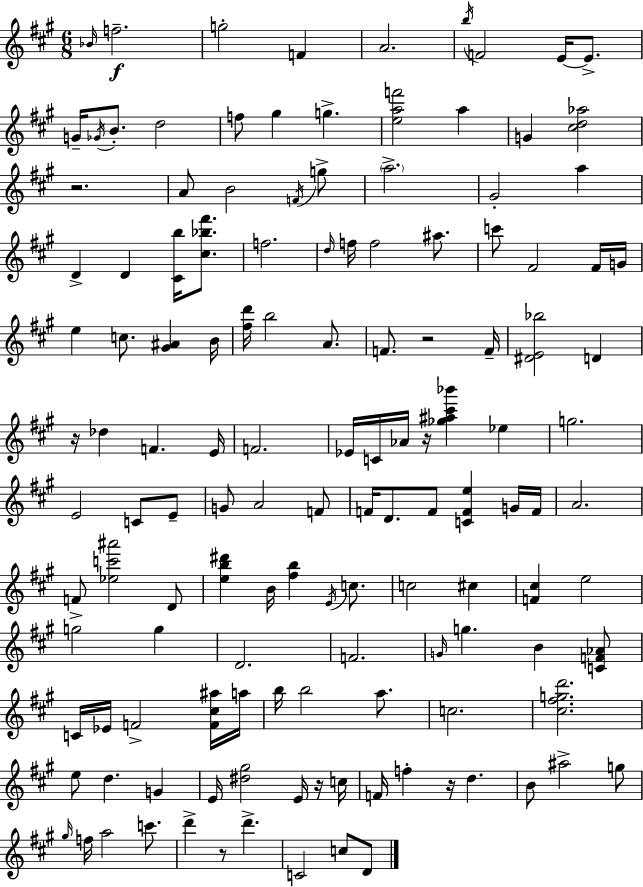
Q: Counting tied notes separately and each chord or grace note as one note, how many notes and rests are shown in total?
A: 133